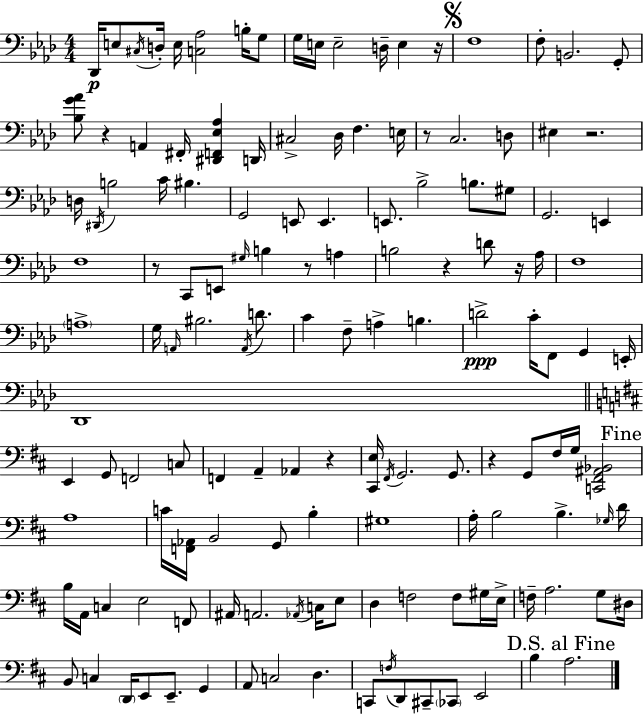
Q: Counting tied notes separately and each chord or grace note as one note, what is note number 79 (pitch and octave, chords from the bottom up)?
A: G2